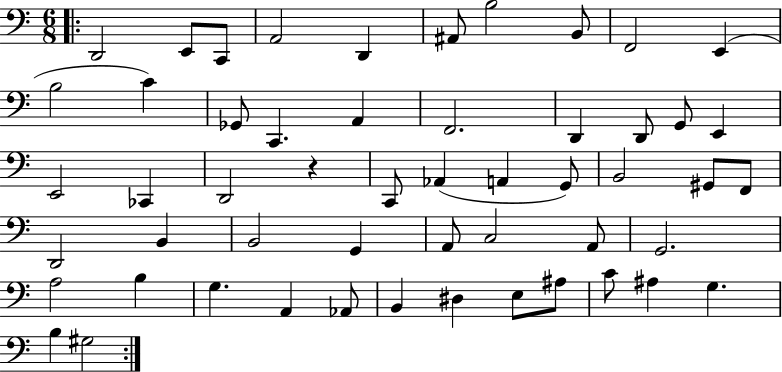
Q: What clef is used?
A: bass